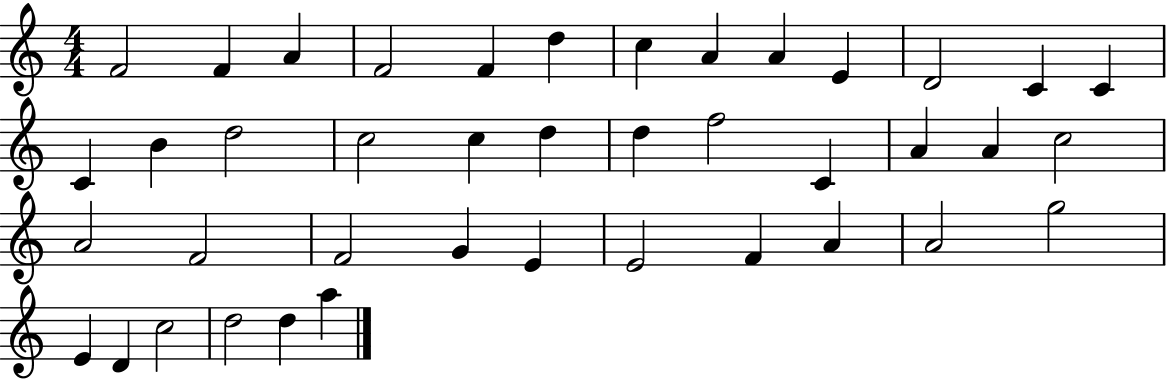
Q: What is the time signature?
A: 4/4